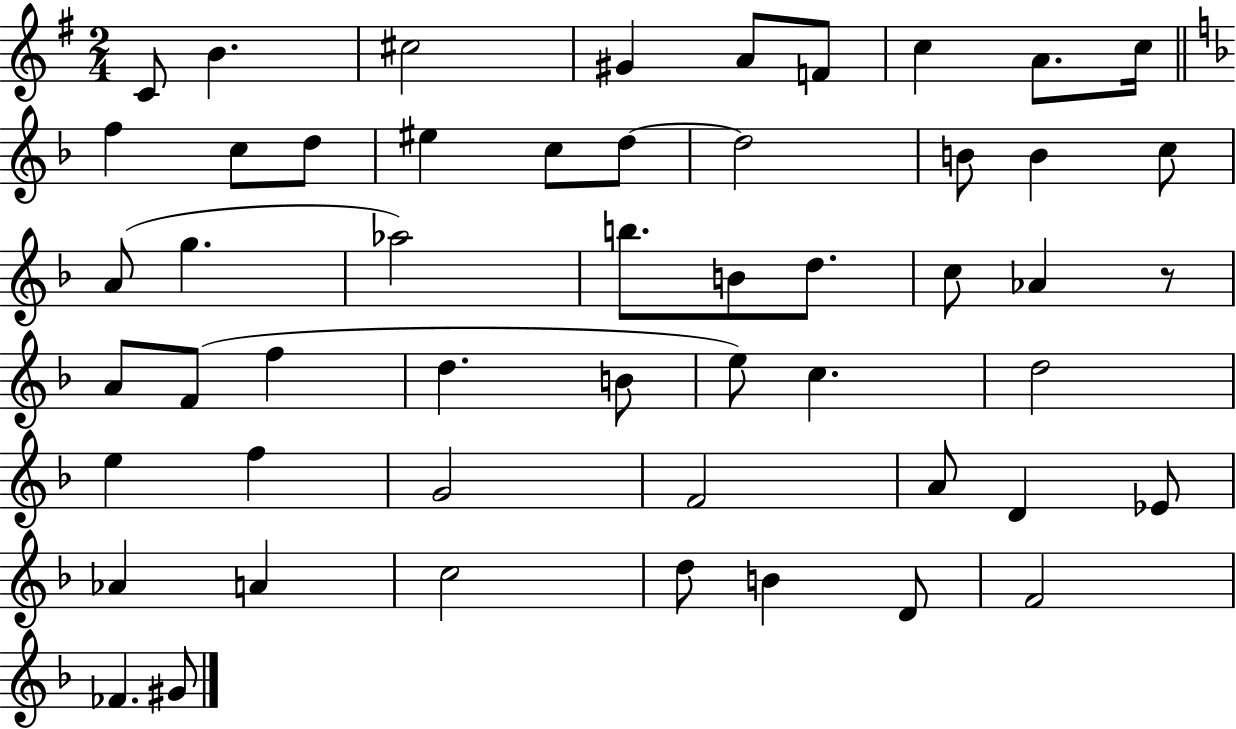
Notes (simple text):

C4/e B4/q. C#5/h G#4/q A4/e F4/e C5/q A4/e. C5/s F5/q C5/e D5/e E#5/q C5/e D5/e D5/h B4/e B4/q C5/e A4/e G5/q. Ab5/h B5/e. B4/e D5/e. C5/e Ab4/q R/e A4/e F4/e F5/q D5/q. B4/e E5/e C5/q. D5/h E5/q F5/q G4/h F4/h A4/e D4/q Eb4/e Ab4/q A4/q C5/h D5/e B4/q D4/e F4/h Fb4/q. G#4/e